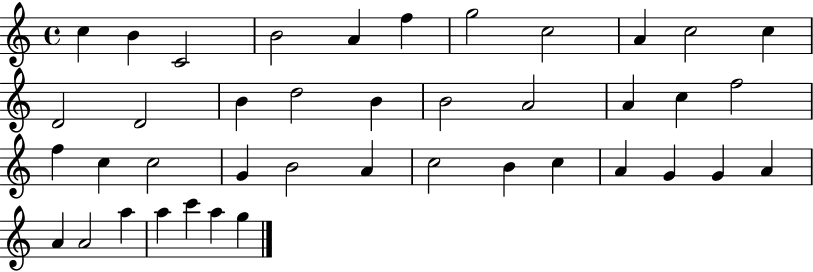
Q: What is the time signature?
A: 4/4